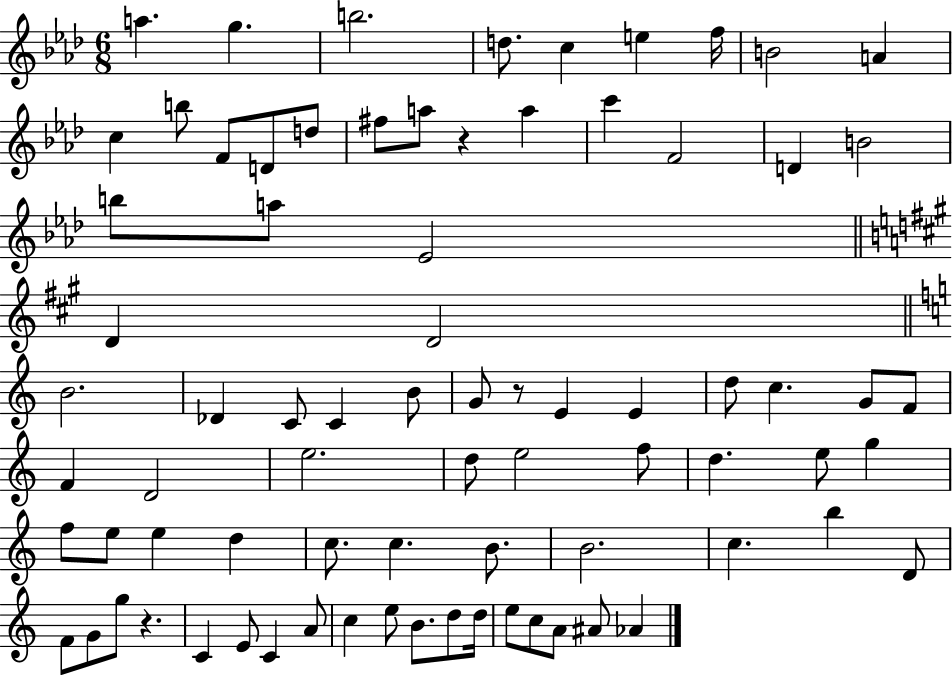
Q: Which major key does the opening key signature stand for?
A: Ab major